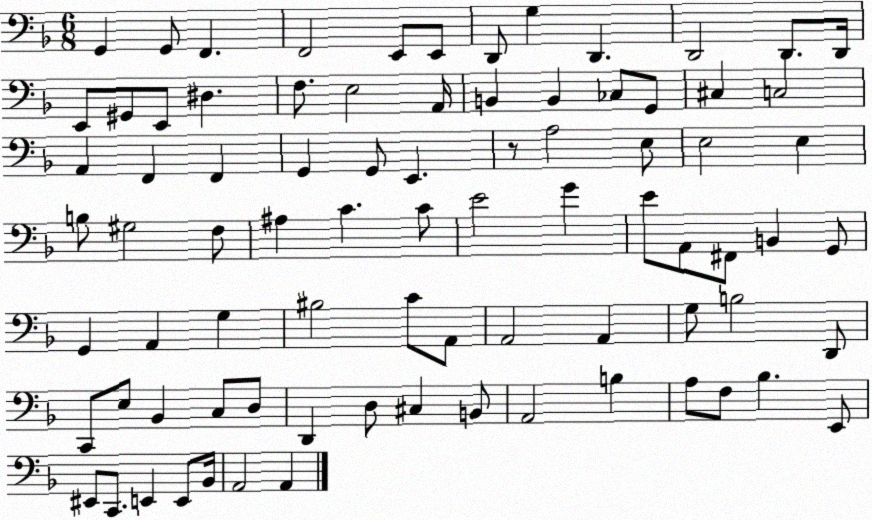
X:1
T:
M:6/8
L:1/8
K:F clef=bass
G,,2 G,, F,,3 | F,,4 E,, E,, | D,, G,2 D,,3 | D,,4 D,,3/2 D,,/2 |
E,, ^G,, E,, ^D,3 | F,3/2 E,4 A,,/2 | =B,,2 =B,,2 _C, G,, | ^C,2 =C,4 |
A,,2 F,,2 F,,2 | G,,2 G,, E,,3 | z A,4 E, | E,4 E,2 |
=B, ^G,4 F, | ^A,2 C3 C | E4 G2 | E A,, ^F,, =B,,2 G,, |
G,,2 A,,2 G,2 | ^B,4 C A,, | A,,4 A,,2 | G, =B,4 D,, |
C,, E, B,,2 C, D, | D,,2 D, ^C,2 =B,, | A,,4 =B,2 | A, F, B,3 E,, |
^E,, C,,3/2 =E,,2 =E,, B,,/2 | A,,4 A,,2 |]